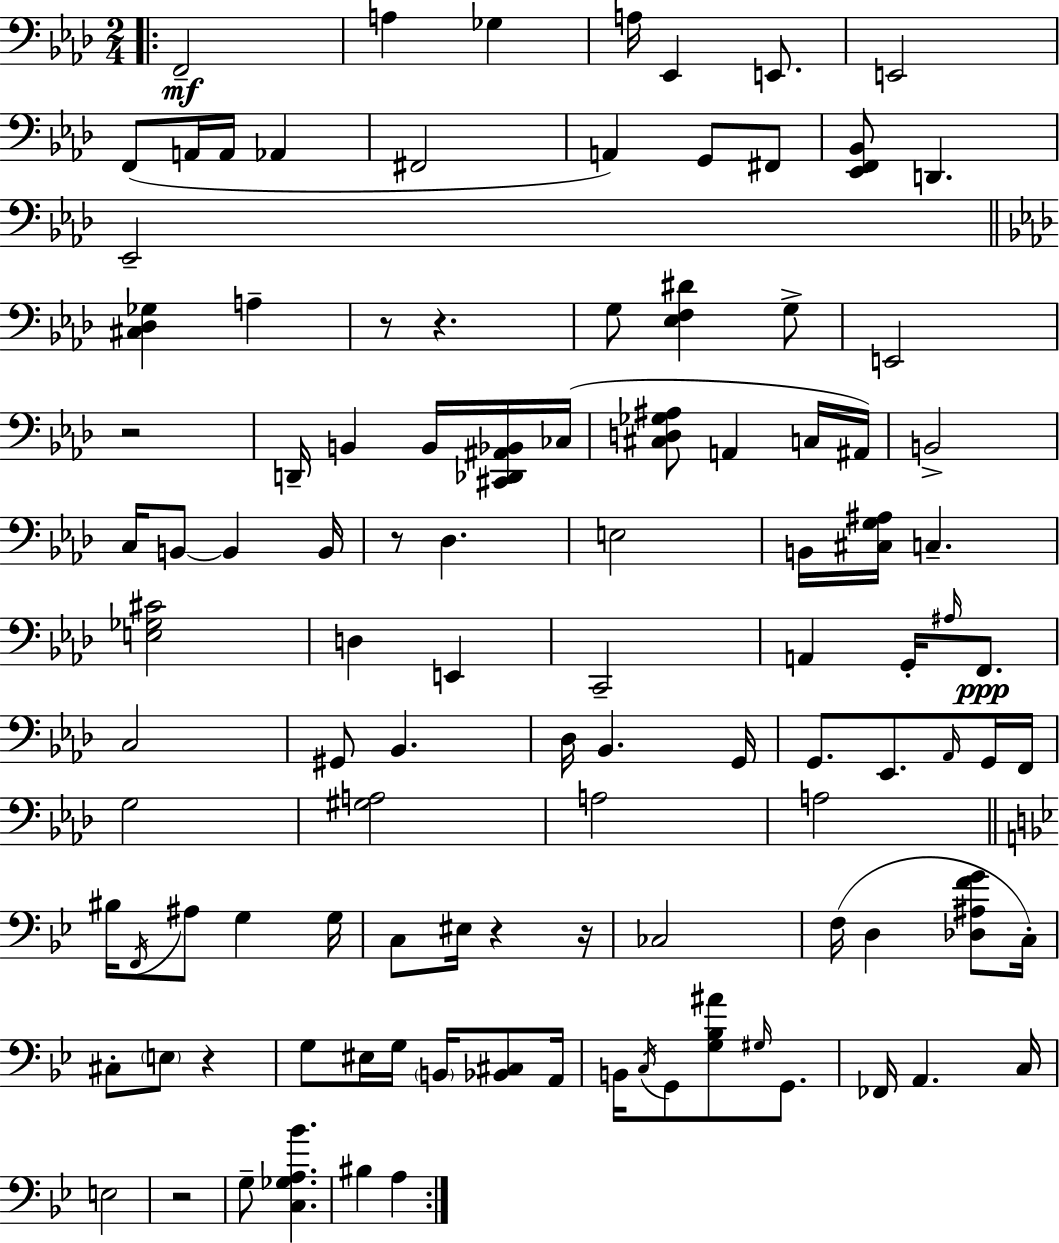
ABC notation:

X:1
T:
M:2/4
L:1/8
K:Fm clef=bass
|: !mf!!tenuto!F,,4 | =A,2 _G,2 | =A,/2 E,,2 =E,,3/2 | =E,,4 |
(F,, =A,,/2 =A,,/2 _A,,2 | ^F,,4 | =A,,2) G,, ^F,, | [E,,F,,B,,] =D,,3 |
!tenuto!E,,4 ||
K:Ab clef=bass
[^C,D,_G,]2 !tenuto!=A,2 | z z3 | G, [E,F,^D]2 !accent!G, | =E,,4 |
z4 | !tenuto!=D,,/2 =B,,2 =B,,/2 [^C,,_D,,^A,,_B,,]/2 (_C,/2 | [^C,=D,_G,^A,] =A,,2 =C,/2 ^A,,/2) | !accent!=B,,4 |
C,/2 =B,,- =B,,2 =B,,/2 | z D,3 | =E,4 | =B,,/2 [^C,G,^A,]/2 !tenuto!=C,3 |
[=E,_G,^C]4 | =D,2 =E,,2 | !tenuto!C,,4 | =A,,2 .G,,/2 {^A,/2} !ppp!F,,3/2 |
C,4 | ^G,, B,,3 | D,/2 B,,3 G,,/2 | G,,3/2 E,,3/2 {A,,/2} G,,/2 F,,/2 |
G,4 | [^G,=A,]4 | =A,4 | =A,4 ||
K:Gm clef=bass
^B,/2 {/F,,/2} ^A, G,2 G,/2 | C, ^E,/2 z2 z/2 | _C,4 | (F,/2 D,2 [_D,^A,FG] .C,/2) |
.^C, =E, z2 | G, ^E,/2 G,/2 =B,,/2 [_B,,^C,] A,,/2 | =B,,/2 {/C,/2} G,, [G,_B,^A] {^G,/2} =G,,3/2 | _F,,/2 A,,3 C,/2 |
=E,4 | z4 | !tenuto!G, [C,_G,A,B]3 | ^B,2 A,2 :|